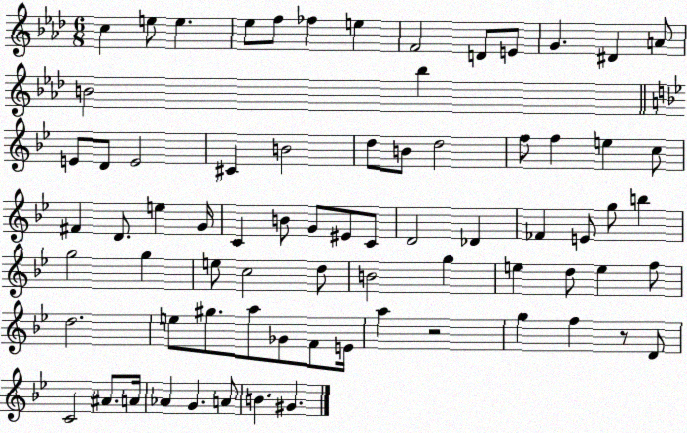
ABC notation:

X:1
T:
M:6/8
L:1/8
K:Ab
c2 =e =e3 | e f _f2 =e2 | F4 =D =E | G3 ^D2 =A |
=B4 _b2 ||
K:Bb
=E D =E4 | ^C2 =B4 | d =B d4 | f f2 =e2 c |
^F2 D3/2 =e2 G/2 | C2 =B G ^E C | D4 _D2 | _F2 =E g =b2 |
g4 g2 | =e c4 d | =B4 g2 | =e2 d =e2 f |
d6 | =e ^g3/2 a _G F =E/2 | a2 z4 | g2 f2 z D |
C4 ^A3/2 =A/2 | _A2 G3 =A | =B3 ^G3 |]